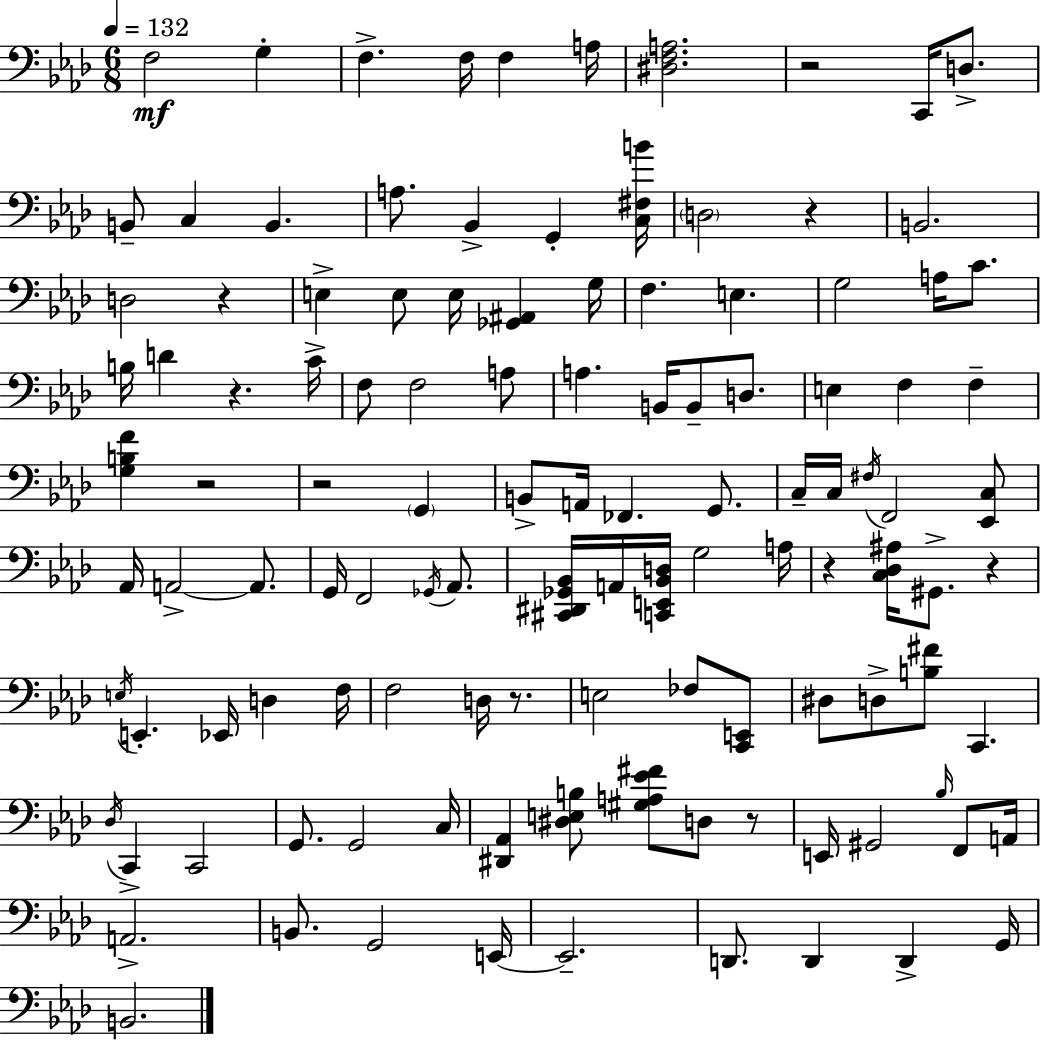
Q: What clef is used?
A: bass